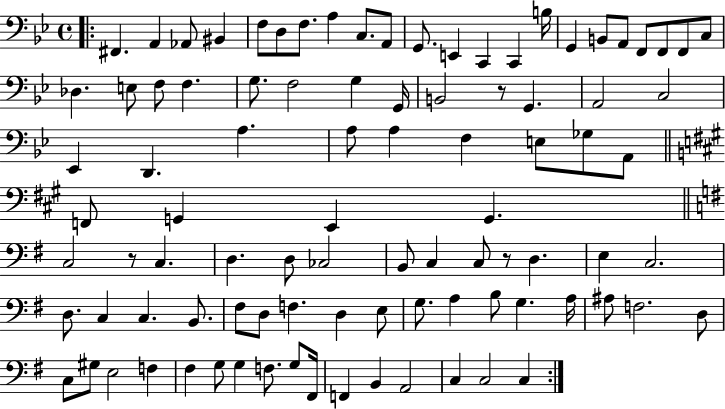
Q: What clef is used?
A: bass